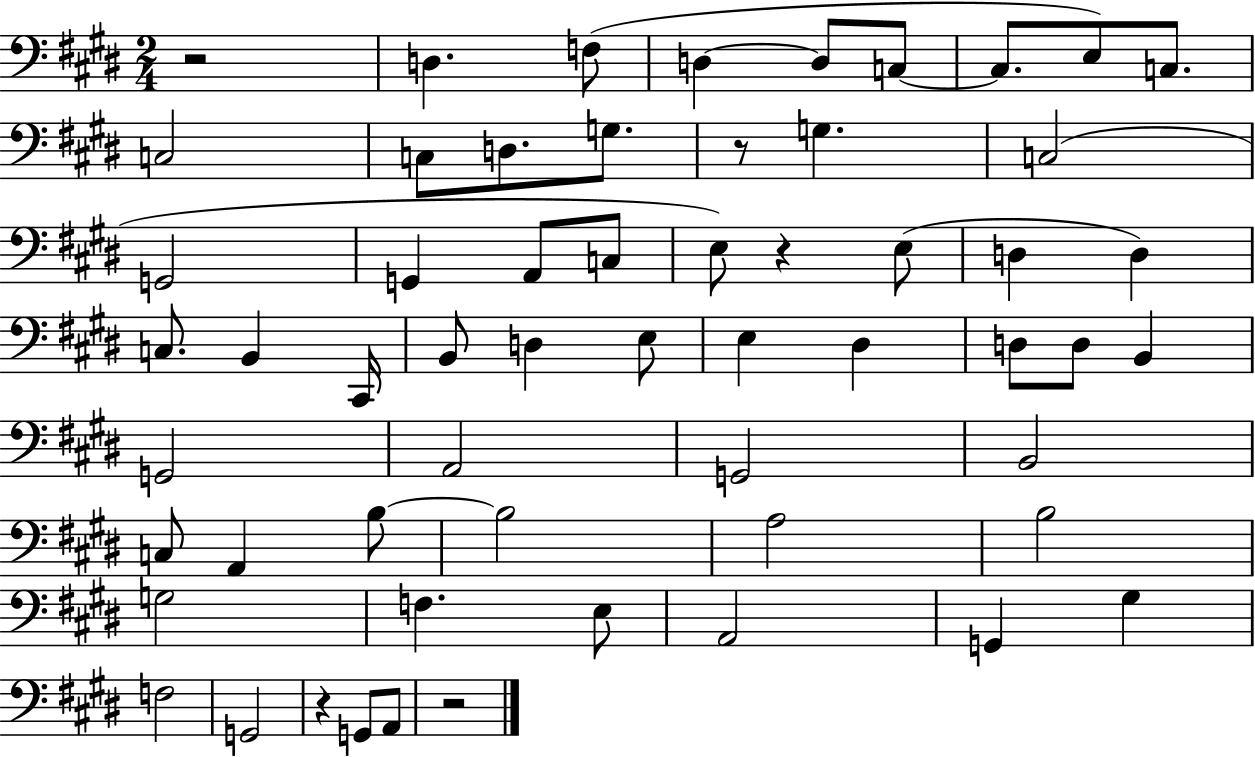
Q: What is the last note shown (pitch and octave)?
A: A2